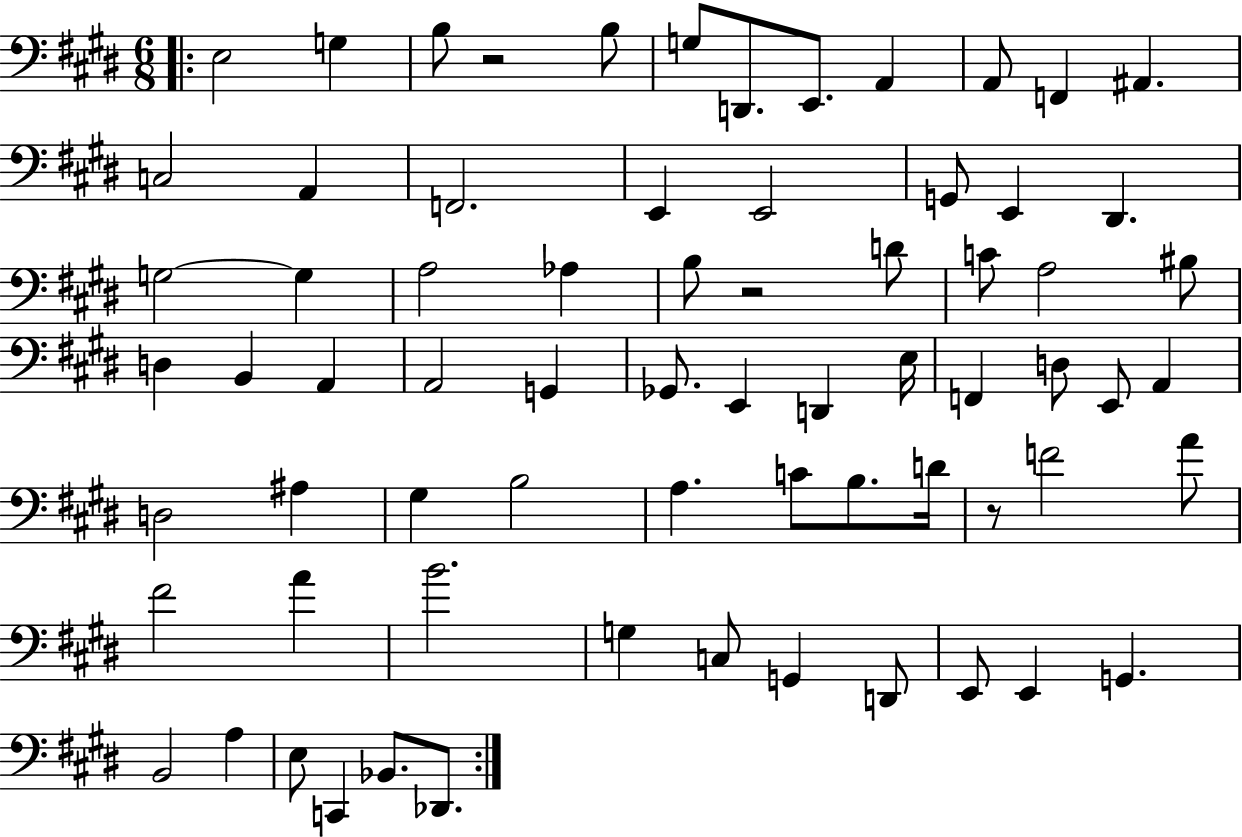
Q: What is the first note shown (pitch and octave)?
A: E3